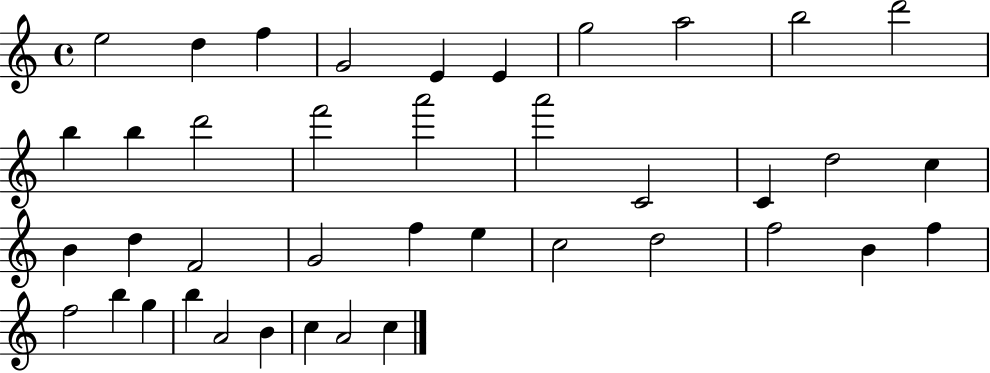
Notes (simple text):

E5/h D5/q F5/q G4/h E4/q E4/q G5/h A5/h B5/h D6/h B5/q B5/q D6/h F6/h A6/h A6/h C4/h C4/q D5/h C5/q B4/q D5/q F4/h G4/h F5/q E5/q C5/h D5/h F5/h B4/q F5/q F5/h B5/q G5/q B5/q A4/h B4/q C5/q A4/h C5/q